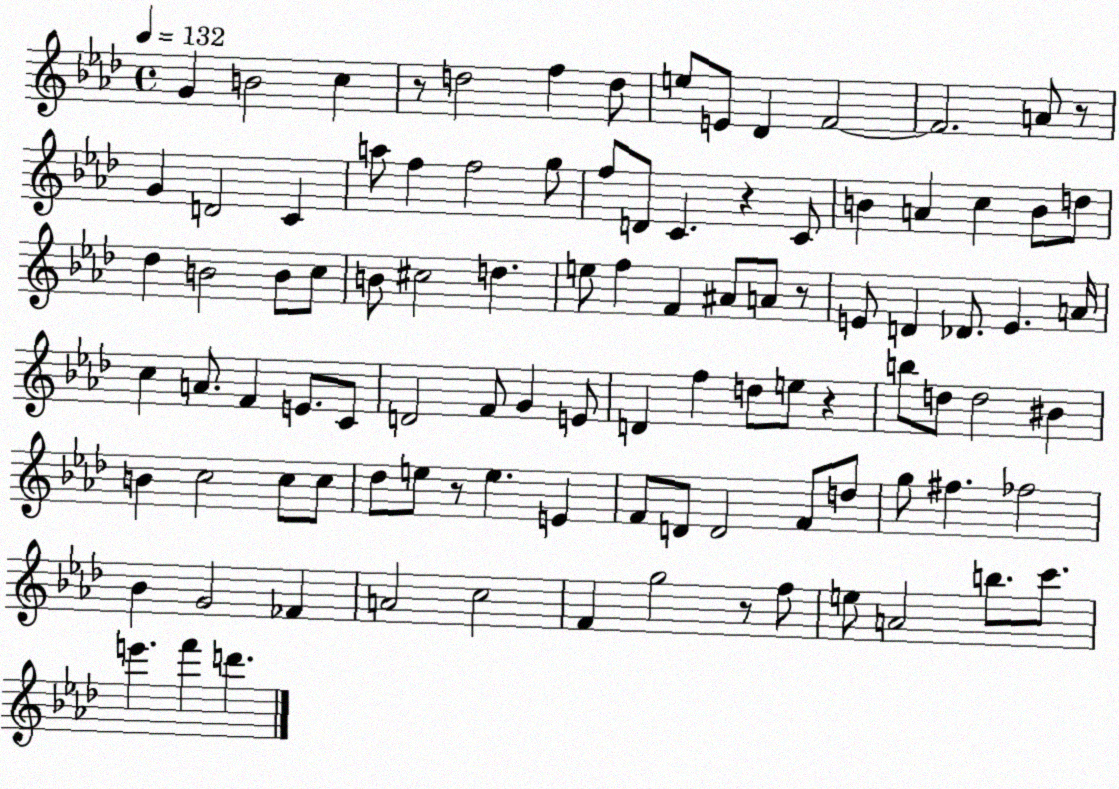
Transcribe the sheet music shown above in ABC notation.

X:1
T:
M:C
L:1/8
Q:1/4=132
K:Ab
G2 =B4 c2 | z =d4 f2 =d | =e =E D2 F4- | F6 =A z |
G2 =D4 C2 | =a f2 f4 g | f =D C3 z2 C | =B2 =A2 c2 =B =d |
d2 =B4 =B c | =B ^c4 =d3 | =e f2 F2 ^A =A z | =E =D2 _D3/2 =E3 =A/2 |
c2 =A3/2 F2 =E3/2 C | =D4 F G2 =E | =D2 f2 =d =e z2 | =b =d =d4 ^B2 |
=B2 c4 c c | d =e z =e3 =E2 | F =D =D4 F =d | g ^f3 _f4 |
B2 G4 _F2 | =A4 c4 | F2 g4 z f | =e =A4 =b3/2 c'3/2 |
=e'3 f'2 =d'3 |]